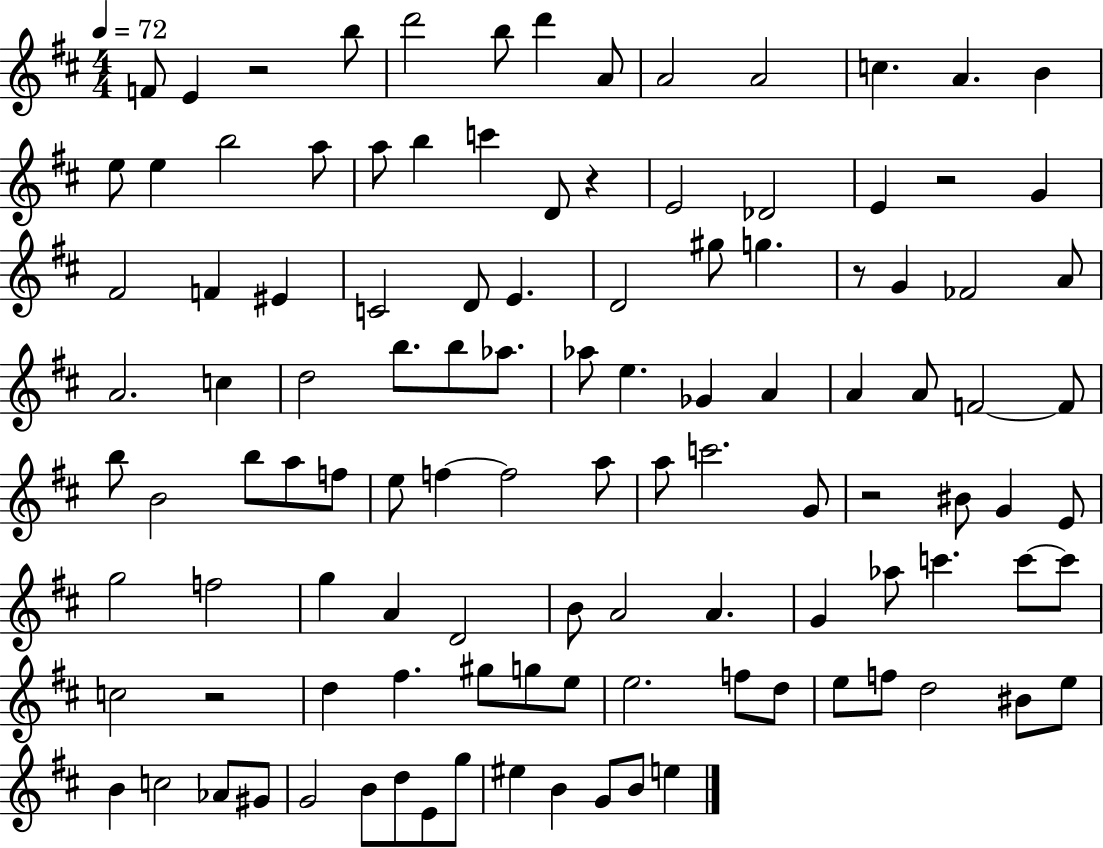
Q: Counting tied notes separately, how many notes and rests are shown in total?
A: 112